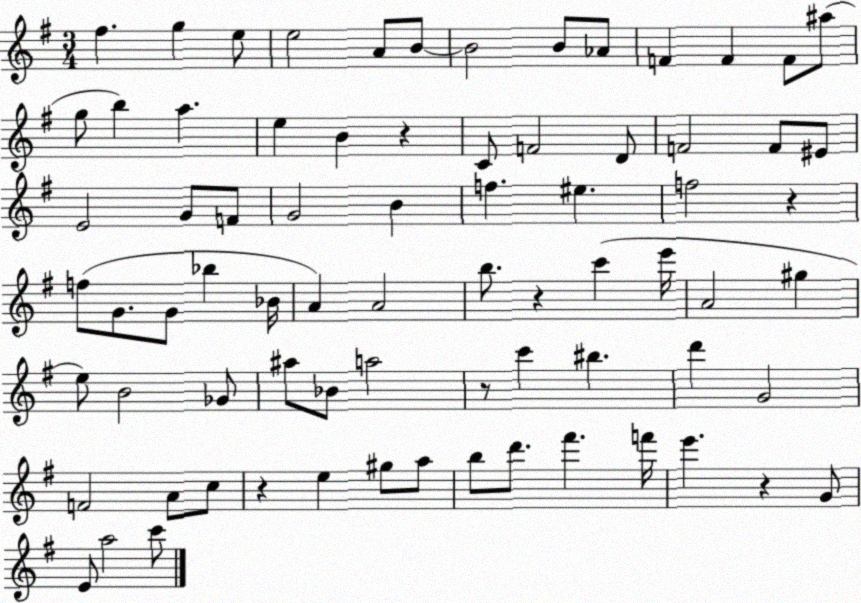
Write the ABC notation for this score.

X:1
T:
M:3/4
L:1/8
K:G
f3 g2 e | e4 A B- | B4 B _A | =F2 =F2 =F (^a |
g b2) a3 | e2 B2 z2 | C =F4 D | =F4 =F ^E |
E4 G =F | G4 B2 | =f3 ^e3 | =f4 z2 |
(=f G3/2 G _b2 _B/2 | A2) A4 | b3/2 z2 (c'2 e'/2 | A4 ^g2 |
e) B4 _G | ^a _B =a4 | z c'2 ^b3 | d'2 G4 |
=F4 A c | z2 e2 ^g a | b d'3/2 f'3 =f'/2 | e'3 z2 G |
E a4 c' |]